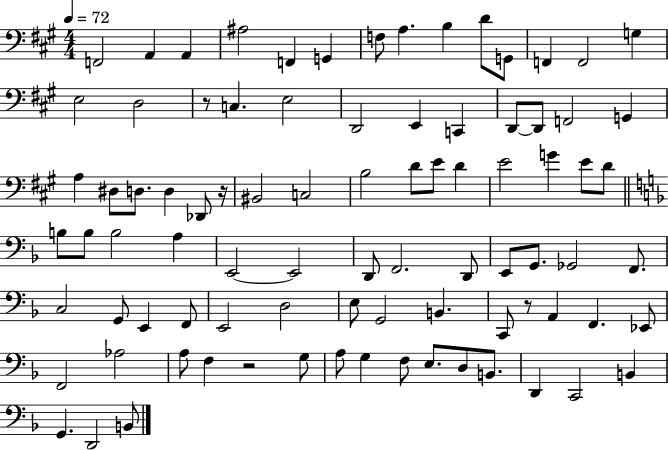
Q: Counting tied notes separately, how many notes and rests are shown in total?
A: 87